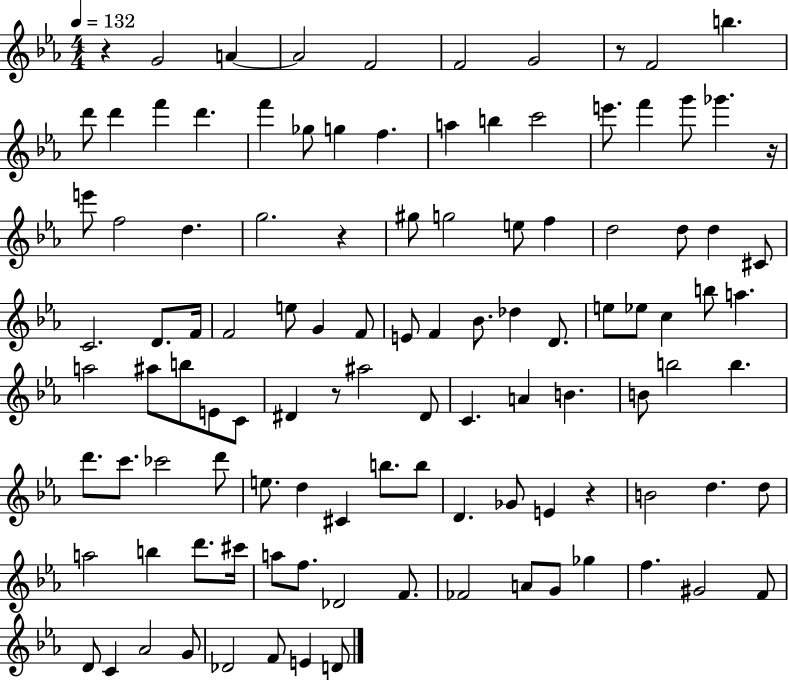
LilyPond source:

{
  \clef treble
  \numericTimeSignature
  \time 4/4
  \key ees \major
  \tempo 4 = 132
  r4 g'2 a'4~ | a'2 f'2 | f'2 g'2 | r8 f'2 b''4. | \break d'''8 d'''4 f'''4 d'''4. | f'''4 ges''8 g''4 f''4. | a''4 b''4 c'''2 | e'''8. f'''4 g'''8 ges'''4. r16 | \break e'''8 f''2 d''4. | g''2. r4 | gis''8 g''2 e''8 f''4 | d''2 d''8 d''4 cis'8 | \break c'2. d'8. f'16 | f'2 e''8 g'4 f'8 | e'8 f'4 bes'8. des''4 d'8. | e''8 ees''8 c''4 b''8 a''4. | \break a''2 ais''8 b''8 e'8 c'8 | dis'4 r8 ais''2 dis'8 | c'4. a'4 b'4. | b'8 b''2 b''4. | \break d'''8. c'''8. ces'''2 d'''8 | e''8. d''4 cis'4 b''8. b''8 | d'4. ges'8 e'4 r4 | b'2 d''4. d''8 | \break a''2 b''4 d'''8. cis'''16 | a''8 f''8. des'2 f'8. | fes'2 a'8 g'8 ges''4 | f''4. gis'2 f'8 | \break d'8 c'4 aes'2 g'8 | des'2 f'8 e'4 d'8 | \bar "|."
}